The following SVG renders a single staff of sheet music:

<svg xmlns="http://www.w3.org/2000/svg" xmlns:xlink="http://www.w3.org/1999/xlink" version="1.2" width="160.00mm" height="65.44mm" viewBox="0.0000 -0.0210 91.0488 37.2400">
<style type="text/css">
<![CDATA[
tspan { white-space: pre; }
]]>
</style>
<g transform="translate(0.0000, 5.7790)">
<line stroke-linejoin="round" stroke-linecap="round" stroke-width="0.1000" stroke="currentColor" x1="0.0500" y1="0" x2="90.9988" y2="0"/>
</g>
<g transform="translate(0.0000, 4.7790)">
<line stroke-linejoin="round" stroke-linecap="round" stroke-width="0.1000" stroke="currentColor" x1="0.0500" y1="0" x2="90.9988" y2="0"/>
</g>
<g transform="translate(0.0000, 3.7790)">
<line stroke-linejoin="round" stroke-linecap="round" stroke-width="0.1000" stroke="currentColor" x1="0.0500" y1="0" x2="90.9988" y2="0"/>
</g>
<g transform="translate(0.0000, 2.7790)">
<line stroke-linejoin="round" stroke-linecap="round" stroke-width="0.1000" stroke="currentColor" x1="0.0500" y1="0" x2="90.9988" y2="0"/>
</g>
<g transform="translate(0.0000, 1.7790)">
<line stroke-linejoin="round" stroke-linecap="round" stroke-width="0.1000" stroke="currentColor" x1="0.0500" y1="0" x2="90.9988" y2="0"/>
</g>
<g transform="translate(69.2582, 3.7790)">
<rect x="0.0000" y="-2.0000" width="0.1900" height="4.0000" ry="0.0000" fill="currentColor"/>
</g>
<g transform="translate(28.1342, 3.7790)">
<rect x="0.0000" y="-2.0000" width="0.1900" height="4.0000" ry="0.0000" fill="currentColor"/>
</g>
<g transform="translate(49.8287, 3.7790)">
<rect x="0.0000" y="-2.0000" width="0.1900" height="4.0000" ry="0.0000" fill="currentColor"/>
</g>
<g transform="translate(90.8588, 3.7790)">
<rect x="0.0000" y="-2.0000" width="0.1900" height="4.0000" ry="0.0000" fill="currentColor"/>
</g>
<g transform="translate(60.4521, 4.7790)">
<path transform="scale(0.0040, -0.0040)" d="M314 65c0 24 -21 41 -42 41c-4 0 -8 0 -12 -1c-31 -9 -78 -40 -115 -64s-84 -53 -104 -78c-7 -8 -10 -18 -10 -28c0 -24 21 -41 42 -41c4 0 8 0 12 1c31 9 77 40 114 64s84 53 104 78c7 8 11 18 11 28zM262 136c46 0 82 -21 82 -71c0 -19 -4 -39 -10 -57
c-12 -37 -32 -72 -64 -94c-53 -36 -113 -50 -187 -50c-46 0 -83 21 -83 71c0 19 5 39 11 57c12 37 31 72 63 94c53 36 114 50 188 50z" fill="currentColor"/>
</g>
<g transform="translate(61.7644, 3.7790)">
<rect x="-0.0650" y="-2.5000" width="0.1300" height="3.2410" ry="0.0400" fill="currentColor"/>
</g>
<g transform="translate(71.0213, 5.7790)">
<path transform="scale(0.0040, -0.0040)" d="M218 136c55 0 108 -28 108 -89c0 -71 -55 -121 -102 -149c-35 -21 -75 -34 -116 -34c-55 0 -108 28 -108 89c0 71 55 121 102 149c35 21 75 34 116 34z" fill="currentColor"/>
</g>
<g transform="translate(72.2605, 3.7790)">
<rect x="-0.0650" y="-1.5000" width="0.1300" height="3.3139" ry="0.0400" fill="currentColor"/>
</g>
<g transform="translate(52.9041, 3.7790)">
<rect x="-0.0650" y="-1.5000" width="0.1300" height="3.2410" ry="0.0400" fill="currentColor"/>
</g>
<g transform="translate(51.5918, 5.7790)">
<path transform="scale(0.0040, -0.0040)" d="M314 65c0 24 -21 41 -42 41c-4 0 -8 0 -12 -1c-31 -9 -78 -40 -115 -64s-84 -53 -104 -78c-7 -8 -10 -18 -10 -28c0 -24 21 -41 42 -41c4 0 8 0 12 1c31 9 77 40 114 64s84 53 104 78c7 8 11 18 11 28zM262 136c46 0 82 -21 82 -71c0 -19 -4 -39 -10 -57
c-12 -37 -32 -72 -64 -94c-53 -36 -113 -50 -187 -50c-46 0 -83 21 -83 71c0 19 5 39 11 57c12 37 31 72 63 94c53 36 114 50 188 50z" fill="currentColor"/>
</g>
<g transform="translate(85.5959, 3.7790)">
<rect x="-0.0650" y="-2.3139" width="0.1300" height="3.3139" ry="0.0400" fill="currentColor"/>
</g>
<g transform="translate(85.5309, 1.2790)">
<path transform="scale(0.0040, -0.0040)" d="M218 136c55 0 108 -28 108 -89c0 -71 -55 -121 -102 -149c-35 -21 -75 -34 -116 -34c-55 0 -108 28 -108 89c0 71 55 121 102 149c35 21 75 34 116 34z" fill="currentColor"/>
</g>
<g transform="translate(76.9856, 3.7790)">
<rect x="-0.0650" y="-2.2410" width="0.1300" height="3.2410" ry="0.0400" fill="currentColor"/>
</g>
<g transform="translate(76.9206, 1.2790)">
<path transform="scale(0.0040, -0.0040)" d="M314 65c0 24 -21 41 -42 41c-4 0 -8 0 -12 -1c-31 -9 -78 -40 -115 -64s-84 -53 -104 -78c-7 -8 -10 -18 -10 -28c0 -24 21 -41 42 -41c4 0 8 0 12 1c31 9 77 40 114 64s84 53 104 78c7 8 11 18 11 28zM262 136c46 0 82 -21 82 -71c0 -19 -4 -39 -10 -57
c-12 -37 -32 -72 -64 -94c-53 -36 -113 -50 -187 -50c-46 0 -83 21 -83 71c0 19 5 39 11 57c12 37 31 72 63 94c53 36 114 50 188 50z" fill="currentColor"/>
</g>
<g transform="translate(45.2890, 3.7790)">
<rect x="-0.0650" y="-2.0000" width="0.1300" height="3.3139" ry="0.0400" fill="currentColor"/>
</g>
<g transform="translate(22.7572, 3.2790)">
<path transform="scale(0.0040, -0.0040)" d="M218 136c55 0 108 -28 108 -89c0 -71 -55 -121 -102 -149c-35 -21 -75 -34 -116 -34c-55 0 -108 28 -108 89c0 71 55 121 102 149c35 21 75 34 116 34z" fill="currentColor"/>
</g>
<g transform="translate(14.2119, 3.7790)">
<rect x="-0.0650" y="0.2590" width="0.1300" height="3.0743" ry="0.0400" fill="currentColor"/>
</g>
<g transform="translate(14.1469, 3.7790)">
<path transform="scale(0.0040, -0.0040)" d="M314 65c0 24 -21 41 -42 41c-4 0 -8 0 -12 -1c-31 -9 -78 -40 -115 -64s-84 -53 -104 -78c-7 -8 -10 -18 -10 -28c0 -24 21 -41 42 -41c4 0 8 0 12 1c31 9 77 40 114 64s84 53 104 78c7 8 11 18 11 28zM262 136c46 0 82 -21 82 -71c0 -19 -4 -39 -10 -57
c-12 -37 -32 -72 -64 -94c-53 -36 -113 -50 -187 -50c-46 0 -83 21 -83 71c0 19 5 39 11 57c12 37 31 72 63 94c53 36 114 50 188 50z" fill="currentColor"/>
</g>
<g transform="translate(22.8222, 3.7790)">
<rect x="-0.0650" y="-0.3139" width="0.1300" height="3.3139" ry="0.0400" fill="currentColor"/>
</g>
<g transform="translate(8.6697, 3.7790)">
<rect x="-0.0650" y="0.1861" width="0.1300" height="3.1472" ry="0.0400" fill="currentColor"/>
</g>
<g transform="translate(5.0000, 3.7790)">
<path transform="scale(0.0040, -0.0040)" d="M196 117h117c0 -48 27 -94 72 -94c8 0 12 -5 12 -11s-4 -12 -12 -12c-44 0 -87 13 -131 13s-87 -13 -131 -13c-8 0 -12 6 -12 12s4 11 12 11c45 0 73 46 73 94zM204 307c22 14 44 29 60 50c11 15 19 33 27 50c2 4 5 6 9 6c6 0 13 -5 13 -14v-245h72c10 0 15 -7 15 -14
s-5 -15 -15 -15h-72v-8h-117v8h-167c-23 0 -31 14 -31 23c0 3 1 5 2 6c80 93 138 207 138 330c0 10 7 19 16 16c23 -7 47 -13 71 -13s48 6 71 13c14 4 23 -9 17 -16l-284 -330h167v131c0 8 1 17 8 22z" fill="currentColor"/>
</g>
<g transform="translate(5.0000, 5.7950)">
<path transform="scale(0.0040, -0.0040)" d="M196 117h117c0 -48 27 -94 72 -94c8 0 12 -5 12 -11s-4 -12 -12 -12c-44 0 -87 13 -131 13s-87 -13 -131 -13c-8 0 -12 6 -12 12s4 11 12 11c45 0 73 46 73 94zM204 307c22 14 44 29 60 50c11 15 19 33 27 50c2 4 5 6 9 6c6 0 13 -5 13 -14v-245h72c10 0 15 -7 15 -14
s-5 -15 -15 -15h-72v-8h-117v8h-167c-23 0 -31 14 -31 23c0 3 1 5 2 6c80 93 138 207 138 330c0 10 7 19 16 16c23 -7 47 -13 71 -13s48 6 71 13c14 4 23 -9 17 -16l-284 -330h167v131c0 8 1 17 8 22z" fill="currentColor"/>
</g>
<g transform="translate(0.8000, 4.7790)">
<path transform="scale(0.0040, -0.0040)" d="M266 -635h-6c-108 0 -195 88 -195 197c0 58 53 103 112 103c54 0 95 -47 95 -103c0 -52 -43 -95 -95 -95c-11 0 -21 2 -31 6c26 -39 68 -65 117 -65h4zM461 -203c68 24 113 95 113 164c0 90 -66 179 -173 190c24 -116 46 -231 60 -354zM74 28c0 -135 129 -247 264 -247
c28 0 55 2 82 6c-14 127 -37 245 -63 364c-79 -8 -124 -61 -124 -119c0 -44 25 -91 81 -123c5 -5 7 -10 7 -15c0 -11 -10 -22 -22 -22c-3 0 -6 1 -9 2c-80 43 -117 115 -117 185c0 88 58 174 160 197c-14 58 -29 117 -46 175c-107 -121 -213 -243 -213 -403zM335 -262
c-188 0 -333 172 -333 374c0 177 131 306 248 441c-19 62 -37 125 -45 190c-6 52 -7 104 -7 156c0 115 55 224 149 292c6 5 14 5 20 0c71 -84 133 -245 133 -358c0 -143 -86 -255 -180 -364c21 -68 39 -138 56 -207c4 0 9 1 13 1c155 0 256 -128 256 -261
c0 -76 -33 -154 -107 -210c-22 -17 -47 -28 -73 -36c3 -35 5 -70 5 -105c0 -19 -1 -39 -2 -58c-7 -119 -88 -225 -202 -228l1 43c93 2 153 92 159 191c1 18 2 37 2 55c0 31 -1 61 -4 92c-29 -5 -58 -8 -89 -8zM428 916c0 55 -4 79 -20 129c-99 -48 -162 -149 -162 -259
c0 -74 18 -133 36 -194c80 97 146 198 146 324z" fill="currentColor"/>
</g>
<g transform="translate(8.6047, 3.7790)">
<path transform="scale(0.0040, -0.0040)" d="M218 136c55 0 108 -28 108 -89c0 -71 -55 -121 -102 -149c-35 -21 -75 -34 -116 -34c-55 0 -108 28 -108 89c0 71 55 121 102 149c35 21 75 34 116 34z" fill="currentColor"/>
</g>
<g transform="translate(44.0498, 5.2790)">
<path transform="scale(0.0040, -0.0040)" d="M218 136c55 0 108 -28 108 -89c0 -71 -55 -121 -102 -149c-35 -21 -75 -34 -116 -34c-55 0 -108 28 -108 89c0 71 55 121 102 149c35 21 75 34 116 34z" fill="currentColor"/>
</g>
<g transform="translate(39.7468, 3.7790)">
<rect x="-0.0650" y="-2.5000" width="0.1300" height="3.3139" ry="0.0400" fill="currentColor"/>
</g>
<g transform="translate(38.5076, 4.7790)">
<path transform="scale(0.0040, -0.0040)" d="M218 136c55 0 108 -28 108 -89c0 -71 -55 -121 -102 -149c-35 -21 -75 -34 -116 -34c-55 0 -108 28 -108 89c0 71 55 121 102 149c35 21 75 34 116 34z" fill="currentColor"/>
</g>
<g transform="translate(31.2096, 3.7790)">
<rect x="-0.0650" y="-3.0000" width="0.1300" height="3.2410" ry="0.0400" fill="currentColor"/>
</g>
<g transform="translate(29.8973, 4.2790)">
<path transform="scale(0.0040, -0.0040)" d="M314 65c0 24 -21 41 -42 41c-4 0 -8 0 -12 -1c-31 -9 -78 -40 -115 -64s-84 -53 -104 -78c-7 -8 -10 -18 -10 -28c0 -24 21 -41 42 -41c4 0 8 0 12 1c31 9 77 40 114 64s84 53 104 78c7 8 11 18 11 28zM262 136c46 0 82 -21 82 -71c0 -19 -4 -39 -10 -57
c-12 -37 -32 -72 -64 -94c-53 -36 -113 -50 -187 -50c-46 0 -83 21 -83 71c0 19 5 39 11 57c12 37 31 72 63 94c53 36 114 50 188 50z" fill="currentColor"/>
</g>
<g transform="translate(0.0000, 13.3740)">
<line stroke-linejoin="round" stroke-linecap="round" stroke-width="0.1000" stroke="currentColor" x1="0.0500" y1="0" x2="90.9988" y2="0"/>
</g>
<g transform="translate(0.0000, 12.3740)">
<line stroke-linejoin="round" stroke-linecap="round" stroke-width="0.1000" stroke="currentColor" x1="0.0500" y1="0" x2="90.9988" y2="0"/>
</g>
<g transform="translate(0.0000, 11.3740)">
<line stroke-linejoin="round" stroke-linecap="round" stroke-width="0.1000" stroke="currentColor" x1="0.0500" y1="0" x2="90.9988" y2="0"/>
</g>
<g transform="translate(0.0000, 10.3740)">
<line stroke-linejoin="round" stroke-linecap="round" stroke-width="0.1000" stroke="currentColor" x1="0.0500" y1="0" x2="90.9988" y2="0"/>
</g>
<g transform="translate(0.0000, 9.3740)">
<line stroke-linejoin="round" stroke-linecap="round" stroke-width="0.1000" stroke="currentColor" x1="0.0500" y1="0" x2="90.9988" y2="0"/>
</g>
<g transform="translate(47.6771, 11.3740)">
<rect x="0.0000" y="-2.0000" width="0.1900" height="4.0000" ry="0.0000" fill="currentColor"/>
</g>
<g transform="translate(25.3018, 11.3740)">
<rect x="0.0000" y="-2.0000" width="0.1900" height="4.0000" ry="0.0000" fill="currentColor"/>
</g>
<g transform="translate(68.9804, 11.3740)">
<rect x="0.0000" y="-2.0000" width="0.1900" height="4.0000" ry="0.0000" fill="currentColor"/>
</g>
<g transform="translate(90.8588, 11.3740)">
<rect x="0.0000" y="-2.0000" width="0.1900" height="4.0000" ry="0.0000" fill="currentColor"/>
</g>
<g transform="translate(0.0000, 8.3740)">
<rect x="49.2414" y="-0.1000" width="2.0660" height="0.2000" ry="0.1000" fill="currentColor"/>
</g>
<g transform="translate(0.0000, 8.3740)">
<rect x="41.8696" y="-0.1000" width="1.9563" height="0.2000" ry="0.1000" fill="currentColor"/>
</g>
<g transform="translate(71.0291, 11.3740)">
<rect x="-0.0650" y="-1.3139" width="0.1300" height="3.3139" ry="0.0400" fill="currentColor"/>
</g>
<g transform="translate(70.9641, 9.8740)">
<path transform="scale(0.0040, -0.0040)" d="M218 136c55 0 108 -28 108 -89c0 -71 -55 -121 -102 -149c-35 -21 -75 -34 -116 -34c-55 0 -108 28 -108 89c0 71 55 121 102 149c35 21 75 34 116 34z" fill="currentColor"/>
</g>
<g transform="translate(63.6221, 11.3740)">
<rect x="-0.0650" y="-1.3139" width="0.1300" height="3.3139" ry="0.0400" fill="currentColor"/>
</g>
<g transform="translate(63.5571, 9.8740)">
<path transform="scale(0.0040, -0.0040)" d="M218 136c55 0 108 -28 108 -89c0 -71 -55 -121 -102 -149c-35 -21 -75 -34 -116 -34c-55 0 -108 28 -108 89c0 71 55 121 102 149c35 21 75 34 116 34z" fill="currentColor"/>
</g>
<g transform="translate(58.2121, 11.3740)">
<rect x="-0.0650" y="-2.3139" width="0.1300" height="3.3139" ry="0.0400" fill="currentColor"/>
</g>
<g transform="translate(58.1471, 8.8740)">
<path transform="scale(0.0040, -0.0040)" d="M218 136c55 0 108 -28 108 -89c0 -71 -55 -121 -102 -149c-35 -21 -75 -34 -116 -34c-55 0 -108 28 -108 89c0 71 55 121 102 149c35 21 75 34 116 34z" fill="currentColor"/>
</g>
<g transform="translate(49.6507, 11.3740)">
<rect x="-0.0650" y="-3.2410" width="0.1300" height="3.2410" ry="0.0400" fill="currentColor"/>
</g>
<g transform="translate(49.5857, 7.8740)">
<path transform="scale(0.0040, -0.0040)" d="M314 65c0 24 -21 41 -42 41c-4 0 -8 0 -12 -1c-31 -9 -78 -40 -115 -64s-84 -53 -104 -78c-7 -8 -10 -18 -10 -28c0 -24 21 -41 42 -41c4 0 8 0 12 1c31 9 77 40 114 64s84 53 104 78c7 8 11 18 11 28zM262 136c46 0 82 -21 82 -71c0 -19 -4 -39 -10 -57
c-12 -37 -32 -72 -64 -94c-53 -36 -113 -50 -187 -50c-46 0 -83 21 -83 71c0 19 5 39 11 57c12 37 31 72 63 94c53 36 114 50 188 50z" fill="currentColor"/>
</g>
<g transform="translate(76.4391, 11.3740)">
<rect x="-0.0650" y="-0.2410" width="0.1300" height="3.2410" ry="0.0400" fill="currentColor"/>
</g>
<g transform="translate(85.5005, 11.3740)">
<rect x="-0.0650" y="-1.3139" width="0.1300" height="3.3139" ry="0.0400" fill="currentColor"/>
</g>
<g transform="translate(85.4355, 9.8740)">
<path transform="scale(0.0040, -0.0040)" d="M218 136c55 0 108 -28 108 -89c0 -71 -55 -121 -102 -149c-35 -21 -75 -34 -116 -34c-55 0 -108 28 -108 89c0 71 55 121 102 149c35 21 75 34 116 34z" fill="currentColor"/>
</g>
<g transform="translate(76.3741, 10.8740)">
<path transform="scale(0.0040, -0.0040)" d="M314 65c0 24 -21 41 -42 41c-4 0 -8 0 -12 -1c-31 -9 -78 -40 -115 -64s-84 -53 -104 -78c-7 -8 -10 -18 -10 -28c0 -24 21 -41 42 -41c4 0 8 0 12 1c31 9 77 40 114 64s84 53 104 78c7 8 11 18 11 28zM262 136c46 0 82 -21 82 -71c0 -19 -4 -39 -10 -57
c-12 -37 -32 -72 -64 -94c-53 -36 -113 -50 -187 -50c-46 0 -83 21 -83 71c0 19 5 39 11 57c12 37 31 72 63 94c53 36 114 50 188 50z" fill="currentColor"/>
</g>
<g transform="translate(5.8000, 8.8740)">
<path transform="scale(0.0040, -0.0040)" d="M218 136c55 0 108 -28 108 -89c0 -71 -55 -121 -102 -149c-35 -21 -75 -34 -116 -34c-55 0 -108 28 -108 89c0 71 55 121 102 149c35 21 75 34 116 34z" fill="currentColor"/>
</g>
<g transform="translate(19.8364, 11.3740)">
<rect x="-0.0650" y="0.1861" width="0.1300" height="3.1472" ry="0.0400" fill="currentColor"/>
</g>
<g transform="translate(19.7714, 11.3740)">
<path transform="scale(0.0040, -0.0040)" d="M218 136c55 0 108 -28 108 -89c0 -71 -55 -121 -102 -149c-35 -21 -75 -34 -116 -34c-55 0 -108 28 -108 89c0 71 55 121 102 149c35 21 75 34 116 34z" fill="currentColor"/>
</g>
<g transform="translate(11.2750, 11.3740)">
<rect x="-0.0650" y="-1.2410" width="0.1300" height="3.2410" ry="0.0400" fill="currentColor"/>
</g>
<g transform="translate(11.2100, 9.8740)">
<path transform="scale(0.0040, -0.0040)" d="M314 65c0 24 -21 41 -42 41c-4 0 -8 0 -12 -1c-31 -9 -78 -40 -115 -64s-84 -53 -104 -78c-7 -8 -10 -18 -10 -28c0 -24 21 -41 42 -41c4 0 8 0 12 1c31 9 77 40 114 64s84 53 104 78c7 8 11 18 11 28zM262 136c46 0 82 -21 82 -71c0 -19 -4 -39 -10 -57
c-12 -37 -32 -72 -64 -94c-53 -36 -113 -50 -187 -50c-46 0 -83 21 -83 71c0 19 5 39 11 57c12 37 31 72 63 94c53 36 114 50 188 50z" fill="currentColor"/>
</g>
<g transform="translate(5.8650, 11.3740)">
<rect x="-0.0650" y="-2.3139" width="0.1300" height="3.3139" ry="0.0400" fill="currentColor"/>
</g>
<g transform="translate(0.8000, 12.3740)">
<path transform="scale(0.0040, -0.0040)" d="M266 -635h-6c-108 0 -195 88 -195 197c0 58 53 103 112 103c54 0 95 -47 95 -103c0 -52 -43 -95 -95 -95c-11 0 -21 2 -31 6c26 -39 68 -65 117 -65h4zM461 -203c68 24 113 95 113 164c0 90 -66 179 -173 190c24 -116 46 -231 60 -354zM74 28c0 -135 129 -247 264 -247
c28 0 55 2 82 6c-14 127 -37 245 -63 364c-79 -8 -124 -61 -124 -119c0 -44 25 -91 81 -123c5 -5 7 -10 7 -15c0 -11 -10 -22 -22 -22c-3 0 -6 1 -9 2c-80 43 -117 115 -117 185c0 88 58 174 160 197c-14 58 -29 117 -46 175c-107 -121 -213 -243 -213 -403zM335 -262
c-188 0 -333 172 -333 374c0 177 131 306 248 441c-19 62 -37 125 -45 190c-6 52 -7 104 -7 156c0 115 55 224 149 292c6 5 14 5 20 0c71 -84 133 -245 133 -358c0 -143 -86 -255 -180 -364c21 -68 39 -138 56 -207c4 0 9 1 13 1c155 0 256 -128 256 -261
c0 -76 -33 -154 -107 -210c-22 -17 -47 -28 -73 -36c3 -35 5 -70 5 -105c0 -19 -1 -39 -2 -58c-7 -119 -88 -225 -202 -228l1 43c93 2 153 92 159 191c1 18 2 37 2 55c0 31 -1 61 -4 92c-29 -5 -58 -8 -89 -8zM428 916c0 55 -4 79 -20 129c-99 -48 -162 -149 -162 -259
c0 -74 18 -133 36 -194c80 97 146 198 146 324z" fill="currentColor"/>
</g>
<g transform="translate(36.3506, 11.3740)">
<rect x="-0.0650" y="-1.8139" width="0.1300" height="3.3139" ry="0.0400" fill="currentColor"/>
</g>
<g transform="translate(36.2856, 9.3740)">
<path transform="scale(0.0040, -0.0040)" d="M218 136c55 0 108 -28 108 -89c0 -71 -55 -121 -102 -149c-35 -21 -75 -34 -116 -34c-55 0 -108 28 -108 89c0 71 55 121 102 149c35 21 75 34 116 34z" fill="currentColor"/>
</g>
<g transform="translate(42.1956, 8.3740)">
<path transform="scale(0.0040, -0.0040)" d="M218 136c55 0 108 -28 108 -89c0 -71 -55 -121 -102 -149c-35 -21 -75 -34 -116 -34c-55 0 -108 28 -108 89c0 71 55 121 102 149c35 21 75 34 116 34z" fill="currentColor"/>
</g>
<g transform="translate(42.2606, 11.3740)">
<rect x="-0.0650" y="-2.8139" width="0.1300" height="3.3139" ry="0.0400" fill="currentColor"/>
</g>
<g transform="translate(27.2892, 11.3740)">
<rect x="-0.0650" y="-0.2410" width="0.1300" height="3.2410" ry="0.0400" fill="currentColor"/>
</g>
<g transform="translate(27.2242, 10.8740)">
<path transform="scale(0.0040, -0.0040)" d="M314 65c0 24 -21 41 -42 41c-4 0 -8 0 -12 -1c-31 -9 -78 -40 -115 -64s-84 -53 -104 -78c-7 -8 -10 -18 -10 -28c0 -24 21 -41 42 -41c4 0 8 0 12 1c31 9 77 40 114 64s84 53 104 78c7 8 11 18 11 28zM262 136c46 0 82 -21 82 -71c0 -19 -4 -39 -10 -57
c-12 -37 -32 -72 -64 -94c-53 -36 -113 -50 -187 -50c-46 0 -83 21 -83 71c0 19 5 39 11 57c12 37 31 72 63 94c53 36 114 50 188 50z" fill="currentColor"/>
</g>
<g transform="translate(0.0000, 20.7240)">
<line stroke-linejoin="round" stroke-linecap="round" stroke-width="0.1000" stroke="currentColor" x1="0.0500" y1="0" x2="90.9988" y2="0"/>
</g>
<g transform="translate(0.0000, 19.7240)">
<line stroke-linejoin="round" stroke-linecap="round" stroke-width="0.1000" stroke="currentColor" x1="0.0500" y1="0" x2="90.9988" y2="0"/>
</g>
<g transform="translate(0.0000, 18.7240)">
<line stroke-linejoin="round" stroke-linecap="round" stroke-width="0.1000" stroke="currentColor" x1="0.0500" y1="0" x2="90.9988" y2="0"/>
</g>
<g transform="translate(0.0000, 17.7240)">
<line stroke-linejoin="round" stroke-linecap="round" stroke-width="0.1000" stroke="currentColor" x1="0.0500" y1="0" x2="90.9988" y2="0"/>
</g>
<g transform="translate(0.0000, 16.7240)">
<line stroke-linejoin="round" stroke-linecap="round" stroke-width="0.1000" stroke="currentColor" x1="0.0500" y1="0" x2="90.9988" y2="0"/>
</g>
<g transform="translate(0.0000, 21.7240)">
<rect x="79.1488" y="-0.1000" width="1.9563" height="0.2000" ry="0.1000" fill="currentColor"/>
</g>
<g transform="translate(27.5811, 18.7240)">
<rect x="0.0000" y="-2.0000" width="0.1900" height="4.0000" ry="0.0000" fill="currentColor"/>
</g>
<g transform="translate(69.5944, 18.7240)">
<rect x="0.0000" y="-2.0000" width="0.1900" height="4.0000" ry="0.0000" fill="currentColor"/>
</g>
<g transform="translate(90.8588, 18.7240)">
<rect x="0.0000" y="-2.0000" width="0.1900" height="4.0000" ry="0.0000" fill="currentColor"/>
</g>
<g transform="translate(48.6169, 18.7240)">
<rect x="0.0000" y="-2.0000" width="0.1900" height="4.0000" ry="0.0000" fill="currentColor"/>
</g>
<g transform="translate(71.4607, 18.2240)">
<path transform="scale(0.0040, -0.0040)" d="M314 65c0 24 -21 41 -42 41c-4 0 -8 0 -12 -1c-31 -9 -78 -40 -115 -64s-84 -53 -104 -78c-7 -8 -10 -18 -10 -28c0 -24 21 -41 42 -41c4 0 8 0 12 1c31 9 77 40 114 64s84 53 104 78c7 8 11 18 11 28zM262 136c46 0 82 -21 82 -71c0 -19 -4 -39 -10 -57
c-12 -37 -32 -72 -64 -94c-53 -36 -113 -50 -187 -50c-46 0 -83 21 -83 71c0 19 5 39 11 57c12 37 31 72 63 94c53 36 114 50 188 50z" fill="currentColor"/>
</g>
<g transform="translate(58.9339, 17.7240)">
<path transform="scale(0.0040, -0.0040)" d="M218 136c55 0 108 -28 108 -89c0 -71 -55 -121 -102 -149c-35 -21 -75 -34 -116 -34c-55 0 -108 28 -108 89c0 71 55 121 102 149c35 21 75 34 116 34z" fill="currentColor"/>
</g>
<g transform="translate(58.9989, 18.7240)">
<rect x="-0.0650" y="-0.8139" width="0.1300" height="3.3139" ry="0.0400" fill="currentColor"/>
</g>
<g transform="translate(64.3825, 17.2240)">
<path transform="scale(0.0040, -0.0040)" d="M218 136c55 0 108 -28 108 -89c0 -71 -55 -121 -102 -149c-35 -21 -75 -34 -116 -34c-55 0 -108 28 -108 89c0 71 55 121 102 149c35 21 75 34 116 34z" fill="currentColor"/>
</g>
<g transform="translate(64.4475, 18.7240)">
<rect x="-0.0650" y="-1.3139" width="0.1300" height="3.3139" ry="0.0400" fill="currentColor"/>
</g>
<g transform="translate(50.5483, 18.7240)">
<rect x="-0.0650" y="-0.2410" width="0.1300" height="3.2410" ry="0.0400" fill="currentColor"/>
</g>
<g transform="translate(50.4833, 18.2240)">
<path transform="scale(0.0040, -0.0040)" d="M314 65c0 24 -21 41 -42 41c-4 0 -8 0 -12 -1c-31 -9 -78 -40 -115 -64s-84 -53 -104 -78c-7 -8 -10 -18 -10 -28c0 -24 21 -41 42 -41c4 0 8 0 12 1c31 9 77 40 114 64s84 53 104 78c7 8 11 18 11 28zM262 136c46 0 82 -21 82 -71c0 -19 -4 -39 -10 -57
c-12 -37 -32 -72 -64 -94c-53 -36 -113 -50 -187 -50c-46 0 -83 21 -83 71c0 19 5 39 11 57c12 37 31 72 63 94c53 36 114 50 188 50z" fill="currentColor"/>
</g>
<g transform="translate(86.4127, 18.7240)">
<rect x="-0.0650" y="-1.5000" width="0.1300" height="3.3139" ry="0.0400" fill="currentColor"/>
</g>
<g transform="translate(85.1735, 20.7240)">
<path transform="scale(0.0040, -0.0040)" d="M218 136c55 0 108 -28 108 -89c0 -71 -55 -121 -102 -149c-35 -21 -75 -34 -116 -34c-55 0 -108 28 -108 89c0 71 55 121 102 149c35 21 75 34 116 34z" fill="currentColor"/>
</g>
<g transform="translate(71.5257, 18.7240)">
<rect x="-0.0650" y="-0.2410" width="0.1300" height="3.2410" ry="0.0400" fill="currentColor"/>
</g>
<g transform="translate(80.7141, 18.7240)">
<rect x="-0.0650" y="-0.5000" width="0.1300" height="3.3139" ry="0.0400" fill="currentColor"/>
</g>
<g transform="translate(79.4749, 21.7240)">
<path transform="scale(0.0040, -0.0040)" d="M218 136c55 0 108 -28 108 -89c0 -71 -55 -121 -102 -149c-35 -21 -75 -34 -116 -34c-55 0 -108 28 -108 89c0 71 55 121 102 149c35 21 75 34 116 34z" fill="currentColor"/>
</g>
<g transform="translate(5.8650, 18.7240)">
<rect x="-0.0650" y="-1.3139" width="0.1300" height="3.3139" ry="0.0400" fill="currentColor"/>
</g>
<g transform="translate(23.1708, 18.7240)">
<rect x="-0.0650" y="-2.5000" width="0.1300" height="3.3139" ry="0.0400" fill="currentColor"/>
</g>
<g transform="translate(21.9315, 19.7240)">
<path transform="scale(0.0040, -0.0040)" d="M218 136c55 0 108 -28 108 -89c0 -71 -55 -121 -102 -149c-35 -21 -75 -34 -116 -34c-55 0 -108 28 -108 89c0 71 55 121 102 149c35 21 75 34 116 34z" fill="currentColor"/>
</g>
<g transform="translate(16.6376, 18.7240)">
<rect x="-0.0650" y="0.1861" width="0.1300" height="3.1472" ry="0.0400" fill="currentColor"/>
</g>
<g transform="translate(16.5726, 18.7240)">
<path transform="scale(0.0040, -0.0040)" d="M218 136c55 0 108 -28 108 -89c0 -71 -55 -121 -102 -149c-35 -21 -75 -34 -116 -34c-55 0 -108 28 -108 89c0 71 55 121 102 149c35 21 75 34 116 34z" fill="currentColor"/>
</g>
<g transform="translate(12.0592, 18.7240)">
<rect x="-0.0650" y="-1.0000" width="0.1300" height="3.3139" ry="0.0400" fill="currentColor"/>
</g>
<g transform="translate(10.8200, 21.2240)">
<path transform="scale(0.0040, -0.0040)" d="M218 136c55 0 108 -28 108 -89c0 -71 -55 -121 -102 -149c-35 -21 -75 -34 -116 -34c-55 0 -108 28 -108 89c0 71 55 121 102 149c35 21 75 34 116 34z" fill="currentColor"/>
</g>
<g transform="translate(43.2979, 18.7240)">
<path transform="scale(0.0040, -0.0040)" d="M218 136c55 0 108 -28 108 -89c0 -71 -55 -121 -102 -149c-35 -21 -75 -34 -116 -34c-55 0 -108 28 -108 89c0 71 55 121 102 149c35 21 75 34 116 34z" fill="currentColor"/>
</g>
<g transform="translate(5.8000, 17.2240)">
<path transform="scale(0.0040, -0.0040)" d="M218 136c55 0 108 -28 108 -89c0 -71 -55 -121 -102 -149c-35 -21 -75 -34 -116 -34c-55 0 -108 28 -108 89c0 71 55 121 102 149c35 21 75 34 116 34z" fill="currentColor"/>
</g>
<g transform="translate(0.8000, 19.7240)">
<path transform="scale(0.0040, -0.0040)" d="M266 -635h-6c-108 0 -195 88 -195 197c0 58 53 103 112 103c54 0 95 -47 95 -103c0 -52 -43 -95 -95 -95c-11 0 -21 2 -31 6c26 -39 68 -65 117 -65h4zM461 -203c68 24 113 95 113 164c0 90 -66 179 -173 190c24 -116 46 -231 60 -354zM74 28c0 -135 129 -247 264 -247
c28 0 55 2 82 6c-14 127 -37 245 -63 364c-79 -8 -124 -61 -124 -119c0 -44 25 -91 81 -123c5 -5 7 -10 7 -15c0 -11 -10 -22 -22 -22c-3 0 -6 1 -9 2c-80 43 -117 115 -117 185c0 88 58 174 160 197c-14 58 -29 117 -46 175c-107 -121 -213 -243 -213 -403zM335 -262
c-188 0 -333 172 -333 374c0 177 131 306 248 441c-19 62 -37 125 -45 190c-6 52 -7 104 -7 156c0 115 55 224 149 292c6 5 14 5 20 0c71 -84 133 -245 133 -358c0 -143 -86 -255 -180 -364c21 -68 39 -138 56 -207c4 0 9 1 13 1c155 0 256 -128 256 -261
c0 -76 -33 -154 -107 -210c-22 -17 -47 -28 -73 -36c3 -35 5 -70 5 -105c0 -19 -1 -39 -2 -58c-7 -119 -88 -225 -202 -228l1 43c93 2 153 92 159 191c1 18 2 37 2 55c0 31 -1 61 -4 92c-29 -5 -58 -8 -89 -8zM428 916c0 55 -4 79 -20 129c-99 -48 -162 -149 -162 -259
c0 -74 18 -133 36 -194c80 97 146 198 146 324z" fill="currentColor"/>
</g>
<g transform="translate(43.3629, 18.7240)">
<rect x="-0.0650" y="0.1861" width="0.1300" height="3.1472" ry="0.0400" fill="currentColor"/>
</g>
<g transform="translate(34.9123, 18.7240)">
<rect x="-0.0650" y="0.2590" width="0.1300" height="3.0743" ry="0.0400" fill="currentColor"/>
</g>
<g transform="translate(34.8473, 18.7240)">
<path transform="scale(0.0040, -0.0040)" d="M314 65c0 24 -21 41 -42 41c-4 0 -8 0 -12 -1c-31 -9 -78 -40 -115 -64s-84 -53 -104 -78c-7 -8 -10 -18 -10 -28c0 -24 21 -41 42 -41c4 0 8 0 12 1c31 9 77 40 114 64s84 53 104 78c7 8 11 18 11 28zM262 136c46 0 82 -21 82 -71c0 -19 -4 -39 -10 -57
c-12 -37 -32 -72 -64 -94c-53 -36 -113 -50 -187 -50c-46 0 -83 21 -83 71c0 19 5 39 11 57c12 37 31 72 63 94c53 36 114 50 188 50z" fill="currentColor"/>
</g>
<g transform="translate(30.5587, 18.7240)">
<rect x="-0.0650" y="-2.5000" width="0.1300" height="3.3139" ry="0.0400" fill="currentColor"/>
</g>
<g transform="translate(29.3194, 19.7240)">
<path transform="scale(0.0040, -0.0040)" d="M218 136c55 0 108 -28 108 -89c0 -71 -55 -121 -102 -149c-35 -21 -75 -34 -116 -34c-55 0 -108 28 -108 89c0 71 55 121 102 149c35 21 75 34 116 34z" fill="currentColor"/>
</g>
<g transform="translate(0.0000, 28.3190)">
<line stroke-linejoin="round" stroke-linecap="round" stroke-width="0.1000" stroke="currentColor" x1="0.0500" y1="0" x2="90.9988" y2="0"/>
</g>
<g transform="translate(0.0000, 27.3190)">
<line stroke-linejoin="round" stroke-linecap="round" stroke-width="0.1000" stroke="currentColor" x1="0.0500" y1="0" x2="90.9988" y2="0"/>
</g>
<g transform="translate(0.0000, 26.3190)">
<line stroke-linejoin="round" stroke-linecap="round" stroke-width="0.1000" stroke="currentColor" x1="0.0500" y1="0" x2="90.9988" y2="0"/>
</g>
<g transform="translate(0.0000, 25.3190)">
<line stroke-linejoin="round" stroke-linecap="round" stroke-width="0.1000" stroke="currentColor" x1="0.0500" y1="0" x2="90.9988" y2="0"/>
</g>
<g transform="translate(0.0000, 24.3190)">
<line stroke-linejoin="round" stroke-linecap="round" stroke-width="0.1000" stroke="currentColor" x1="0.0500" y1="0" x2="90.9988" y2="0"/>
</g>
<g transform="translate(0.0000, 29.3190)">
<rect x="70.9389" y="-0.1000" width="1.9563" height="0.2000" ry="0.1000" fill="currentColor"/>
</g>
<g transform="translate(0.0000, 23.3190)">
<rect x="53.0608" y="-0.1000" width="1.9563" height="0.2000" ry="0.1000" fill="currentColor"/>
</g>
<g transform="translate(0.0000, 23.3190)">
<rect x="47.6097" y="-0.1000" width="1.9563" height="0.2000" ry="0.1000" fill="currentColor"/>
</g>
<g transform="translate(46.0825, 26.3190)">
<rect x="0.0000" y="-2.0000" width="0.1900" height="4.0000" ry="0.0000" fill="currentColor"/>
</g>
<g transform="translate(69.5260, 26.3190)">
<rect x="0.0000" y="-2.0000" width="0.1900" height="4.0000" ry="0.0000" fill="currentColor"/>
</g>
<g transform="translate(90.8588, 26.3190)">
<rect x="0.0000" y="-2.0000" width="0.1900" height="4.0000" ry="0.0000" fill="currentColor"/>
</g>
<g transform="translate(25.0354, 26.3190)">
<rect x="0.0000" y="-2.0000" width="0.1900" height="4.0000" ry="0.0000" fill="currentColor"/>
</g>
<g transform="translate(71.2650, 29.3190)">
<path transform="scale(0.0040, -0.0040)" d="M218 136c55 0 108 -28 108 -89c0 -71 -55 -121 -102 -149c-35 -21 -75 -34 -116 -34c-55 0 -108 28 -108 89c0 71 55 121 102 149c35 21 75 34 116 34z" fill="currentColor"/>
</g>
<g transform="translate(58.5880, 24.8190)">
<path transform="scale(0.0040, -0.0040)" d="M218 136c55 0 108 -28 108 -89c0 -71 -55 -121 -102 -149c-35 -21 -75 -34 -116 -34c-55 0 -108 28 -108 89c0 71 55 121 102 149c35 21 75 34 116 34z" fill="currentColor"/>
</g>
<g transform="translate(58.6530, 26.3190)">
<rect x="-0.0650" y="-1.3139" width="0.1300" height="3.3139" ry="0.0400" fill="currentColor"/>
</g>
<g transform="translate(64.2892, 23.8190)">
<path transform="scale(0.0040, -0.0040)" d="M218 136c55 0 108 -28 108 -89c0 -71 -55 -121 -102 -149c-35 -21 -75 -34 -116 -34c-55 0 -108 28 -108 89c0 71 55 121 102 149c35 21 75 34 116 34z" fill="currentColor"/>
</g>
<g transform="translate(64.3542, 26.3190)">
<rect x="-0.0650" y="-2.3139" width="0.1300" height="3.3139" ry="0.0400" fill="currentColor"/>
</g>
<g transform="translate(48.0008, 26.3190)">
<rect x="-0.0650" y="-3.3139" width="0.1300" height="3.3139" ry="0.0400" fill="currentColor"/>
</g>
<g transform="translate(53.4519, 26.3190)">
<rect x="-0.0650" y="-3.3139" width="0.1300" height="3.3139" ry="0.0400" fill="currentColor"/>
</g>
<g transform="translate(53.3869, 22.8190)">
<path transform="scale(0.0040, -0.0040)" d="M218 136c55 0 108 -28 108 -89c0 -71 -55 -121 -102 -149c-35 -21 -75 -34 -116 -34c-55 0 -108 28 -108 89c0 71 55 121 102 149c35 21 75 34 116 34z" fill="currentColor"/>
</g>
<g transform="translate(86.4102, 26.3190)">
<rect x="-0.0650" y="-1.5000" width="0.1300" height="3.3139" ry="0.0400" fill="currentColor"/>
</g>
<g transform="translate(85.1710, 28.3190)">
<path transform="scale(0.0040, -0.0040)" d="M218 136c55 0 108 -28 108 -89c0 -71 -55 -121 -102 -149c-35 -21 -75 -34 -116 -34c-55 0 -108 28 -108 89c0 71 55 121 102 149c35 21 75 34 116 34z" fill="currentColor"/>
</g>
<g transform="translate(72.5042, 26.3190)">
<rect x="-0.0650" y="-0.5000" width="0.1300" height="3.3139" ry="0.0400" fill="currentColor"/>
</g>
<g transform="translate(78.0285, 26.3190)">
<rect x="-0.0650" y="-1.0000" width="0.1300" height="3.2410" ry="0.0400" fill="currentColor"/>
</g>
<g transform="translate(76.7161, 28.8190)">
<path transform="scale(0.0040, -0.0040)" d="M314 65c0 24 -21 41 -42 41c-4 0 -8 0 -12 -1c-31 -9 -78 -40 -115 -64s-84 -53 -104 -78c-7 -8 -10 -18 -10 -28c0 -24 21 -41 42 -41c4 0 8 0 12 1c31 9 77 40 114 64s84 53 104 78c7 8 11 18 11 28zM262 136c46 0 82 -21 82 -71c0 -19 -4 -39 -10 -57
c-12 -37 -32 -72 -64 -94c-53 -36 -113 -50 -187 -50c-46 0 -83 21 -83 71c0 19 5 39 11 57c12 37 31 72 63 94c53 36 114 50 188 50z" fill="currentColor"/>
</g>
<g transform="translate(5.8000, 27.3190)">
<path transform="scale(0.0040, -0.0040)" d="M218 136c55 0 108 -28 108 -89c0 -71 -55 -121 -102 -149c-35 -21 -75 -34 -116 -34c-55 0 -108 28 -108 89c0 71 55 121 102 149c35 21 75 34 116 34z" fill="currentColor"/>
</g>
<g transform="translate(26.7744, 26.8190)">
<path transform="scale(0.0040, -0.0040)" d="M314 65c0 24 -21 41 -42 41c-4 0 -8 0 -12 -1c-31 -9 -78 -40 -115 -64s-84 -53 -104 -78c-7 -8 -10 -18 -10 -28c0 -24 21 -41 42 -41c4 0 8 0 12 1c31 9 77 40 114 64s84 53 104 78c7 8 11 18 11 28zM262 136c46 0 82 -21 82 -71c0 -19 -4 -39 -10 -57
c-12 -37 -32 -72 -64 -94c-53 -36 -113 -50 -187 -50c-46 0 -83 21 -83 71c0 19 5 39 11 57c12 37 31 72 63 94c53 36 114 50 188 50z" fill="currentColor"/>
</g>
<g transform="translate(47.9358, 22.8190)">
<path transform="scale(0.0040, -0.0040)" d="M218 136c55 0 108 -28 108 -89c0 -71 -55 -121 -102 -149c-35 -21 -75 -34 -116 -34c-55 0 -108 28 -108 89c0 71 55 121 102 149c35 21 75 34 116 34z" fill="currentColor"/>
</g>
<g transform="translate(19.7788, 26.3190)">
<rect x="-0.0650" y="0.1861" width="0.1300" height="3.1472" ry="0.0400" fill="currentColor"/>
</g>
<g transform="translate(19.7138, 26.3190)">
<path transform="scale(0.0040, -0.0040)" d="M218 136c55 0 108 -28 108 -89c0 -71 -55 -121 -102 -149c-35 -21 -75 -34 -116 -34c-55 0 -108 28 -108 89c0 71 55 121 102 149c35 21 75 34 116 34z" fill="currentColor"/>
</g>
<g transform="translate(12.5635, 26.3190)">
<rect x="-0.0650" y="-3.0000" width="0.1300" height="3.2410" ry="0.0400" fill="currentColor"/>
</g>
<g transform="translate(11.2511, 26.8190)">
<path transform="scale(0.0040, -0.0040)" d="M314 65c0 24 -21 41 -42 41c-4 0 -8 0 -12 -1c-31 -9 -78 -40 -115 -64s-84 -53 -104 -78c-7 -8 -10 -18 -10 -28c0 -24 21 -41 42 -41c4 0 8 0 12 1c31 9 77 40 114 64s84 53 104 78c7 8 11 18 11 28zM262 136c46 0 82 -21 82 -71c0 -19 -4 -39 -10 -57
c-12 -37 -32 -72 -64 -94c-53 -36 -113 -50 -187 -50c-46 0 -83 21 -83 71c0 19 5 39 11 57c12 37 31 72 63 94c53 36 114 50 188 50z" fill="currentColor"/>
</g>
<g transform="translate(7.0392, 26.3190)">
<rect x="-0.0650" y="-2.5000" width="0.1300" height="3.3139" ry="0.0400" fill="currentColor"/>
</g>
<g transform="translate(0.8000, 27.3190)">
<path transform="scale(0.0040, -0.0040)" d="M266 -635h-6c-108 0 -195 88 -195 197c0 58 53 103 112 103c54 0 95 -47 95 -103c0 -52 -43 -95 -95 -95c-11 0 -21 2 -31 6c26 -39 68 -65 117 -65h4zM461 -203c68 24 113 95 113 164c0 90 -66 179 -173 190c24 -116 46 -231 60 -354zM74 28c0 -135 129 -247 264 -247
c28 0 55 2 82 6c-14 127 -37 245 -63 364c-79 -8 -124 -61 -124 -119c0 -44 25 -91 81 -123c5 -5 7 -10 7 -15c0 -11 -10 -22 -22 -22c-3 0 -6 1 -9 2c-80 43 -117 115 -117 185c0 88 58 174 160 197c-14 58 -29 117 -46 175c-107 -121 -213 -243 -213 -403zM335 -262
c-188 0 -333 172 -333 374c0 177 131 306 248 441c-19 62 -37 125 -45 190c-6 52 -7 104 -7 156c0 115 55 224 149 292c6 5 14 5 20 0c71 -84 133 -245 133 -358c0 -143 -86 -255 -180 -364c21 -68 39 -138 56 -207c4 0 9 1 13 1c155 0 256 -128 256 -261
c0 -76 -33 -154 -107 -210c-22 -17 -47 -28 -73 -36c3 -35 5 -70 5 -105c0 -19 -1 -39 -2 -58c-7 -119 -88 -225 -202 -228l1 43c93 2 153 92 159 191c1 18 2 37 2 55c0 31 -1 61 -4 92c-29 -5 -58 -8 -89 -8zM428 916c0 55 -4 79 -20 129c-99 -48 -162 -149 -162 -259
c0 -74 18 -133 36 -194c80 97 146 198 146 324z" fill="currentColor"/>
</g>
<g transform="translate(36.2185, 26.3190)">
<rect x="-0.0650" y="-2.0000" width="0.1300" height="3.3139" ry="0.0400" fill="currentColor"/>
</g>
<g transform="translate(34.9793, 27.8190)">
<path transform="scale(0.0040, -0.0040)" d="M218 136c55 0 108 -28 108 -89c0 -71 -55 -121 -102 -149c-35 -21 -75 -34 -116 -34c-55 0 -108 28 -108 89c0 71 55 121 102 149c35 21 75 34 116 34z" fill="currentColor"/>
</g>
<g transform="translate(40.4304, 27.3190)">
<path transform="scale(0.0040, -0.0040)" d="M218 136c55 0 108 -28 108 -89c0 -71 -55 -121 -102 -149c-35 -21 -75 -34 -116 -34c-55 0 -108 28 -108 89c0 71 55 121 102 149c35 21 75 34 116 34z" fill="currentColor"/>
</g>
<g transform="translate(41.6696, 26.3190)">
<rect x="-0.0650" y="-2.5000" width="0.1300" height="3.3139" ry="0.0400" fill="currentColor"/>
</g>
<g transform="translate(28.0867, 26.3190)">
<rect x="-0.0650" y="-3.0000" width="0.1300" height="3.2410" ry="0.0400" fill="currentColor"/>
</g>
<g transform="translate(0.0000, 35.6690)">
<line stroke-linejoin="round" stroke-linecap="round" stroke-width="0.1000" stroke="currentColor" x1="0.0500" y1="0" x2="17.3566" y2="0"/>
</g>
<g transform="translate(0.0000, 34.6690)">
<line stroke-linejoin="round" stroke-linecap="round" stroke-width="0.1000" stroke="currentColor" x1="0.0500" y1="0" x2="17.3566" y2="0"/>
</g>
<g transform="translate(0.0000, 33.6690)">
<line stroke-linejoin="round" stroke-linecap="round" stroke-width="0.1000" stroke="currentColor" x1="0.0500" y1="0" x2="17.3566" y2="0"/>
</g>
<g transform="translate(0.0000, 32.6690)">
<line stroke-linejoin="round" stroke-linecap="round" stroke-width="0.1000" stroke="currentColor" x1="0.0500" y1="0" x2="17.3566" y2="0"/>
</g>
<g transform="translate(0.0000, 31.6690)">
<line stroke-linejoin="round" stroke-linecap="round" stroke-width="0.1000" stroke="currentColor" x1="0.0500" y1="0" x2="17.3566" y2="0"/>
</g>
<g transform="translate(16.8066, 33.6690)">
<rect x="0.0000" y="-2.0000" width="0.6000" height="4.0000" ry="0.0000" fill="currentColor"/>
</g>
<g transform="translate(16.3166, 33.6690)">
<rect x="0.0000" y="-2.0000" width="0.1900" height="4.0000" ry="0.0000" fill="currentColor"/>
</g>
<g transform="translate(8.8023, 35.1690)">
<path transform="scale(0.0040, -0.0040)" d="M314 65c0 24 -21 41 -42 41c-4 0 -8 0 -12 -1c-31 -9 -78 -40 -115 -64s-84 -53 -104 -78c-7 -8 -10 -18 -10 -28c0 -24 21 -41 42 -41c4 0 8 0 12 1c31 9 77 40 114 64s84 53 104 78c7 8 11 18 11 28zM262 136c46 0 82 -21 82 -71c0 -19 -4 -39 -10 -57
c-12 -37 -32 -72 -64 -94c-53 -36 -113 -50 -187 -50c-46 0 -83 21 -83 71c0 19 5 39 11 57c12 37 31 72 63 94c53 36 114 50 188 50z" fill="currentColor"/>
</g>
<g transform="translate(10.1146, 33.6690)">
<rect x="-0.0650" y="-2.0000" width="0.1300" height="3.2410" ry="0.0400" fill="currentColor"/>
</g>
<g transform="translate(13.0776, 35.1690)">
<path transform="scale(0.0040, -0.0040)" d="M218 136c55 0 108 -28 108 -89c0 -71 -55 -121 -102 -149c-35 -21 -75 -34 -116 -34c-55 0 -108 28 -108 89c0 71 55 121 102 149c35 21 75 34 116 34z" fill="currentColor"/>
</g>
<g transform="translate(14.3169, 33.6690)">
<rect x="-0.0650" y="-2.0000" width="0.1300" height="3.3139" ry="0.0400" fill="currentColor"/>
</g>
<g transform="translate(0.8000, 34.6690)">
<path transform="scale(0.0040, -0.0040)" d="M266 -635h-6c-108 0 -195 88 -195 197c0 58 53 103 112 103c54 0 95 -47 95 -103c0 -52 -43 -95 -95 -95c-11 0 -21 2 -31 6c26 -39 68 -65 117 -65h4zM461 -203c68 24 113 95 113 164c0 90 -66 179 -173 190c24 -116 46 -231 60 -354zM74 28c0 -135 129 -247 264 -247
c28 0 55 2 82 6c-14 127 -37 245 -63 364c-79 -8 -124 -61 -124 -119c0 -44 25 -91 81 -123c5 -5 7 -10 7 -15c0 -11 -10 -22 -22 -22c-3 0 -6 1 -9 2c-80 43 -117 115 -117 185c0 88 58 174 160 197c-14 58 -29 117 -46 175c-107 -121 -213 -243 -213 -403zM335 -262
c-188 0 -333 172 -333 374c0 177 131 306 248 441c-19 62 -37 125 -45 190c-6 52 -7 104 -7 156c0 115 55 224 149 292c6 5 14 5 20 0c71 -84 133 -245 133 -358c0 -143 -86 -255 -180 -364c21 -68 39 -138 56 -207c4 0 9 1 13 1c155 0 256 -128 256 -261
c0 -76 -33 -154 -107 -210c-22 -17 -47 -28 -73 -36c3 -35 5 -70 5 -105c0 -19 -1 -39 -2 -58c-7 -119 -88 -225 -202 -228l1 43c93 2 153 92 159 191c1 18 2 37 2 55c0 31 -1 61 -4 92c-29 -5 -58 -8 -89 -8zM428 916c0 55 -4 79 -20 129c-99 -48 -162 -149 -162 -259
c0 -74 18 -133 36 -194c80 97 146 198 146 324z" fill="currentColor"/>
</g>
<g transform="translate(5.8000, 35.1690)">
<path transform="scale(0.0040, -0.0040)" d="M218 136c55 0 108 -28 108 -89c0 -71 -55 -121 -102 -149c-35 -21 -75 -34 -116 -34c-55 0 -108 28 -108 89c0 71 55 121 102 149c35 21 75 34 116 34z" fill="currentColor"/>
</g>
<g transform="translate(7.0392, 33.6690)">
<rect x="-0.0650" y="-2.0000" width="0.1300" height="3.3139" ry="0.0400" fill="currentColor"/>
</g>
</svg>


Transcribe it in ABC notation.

X:1
T:
M:4/4
L:1/8
K:C
B2 B4 c2 | A4 G2 F2 | E4 G4 | E2 g4 g2 |
g2 e4 B2 | c4 f2 a2 | b4 g2 e2 | e2 c4 e2 |
e2 D2 B2 G2 | G2 B4 B2 | c4 d2 e2 | c4 C2 E2 |
G2 A4 B2 | A4 F2 G2 | b2 b2 e2 g2 | C2 D4 E2 |
F2 F4 F2 |]